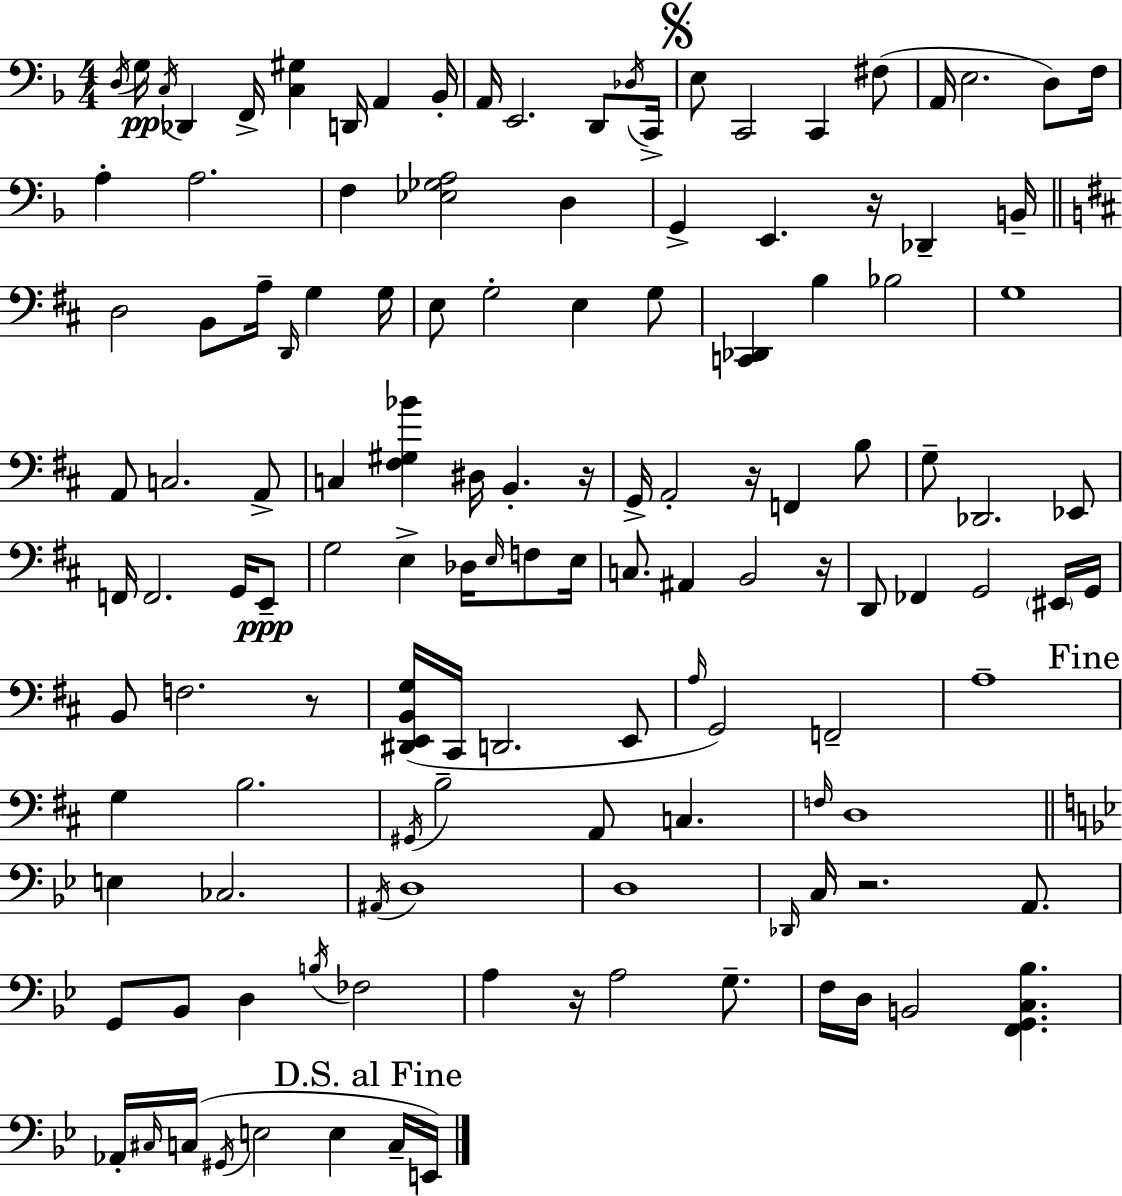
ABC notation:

X:1
T:
M:4/4
L:1/8
K:Dm clef=bass
{/D,/2} !pp!G,/2 {/C,/2} _D,,2 !accent!F,,/2 [C,^G,]2 =D,,/2 A,,2 .B,,/2 | A,,/2 E,,6 D,, {/_D,/2} !accent!C,,/2 !segno!| E, C,,4 C,,2 (^F, | A,,/2 E,6 D,) F,/2 |
.A,2 A,6 | F,2 [_E,_G,A,]4 D,2 | !accent!G,,2 E,,3 z/2 !tenuto!_D,,2 !tenuto!=B,,/2 ||
K:D clef=bass
D,4 B,, !tenuto!A,/2 {D,,/2} G,2 G,/2 | E, .G,4 E,2 G, | [=C,,_D,,]2 B,2 _B,4 | G,8 |
A,, =C,6 !accent!A,, | =C,2 [F,^G,_B]2 ^D,/2 .=B,,3 z/2 | !accent!G,,/2 .A,,4 z/2 =F,,2 B, | !tenuto!G, _D,,6 _E,, |
=F,,/2 =F,,6 G,,/2 !ppp!!tenuto!E,, | G,4 !accent!E,2 _D,/2 {E,/2} =F, E,/2 | =C,3/2 ^A,,2 B,,4 z/2 | D,, _F,,2 G,,4 ^E,,/2 G,,/2 |
B,, =F,6 z | ([^D,,E,,B,,G,]/2 C,,/2 =D,,6 E,, | {A,/2} G,,4) !tenuto!=F,,4 | !tenuto!A,8 "^Fine"|
G,2 B,6 | {/^G,,/2} !tenuto!B,4 A,, =C,3 | {=F,/2} D,8 ||
K:Bb clef=bass
=E,2 _C,6 | {/^A,,/2} D,8 | D,8 | {_D,,/2} C,/2 z6 A,,3/2 |
G,, B,, D,2 {/=B,/2} _F,4 | A,2 z/2 A,4 !tenuto!G,3/2 | F,/2 D,/2 =B,,4 [F,,G,,C,_B,]3 | ._A,,/2 {^C,/2} (=C,/2 {/^G,,/2} =E,4 =E,2 !tenuto!=C,/2 =E,,/2) "^D.S. al Fine"|]